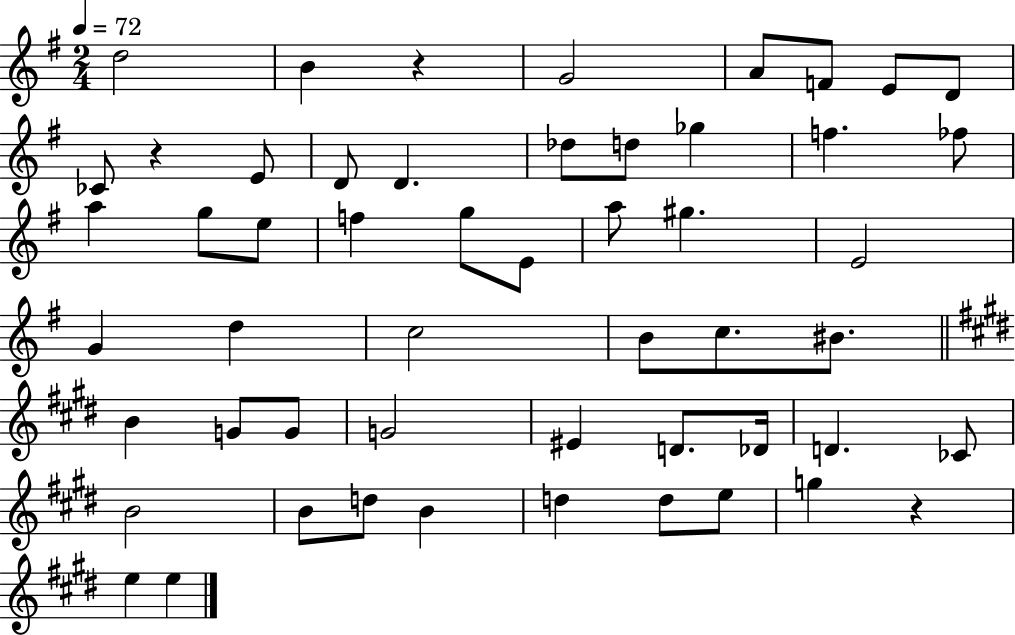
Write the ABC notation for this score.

X:1
T:
M:2/4
L:1/8
Q:1/4=72
K:G
d4 | B2 z2 | G4 | A =F E D |
_C z2 E | D D3 | _d =d _g2 | =f3 _f |
a2 g e | =f2 g E | a ^g3 | E4 |
G2 d2 | c4 | B c3/2 ^B3/2 ||
K:E
B2 =G =G | =G4 | ^E2 =D3/2 _D/2 | =D3 _C |
B4 | B =d B2 | =d2 =d e | =g2 z2 |
e2 e2 |]